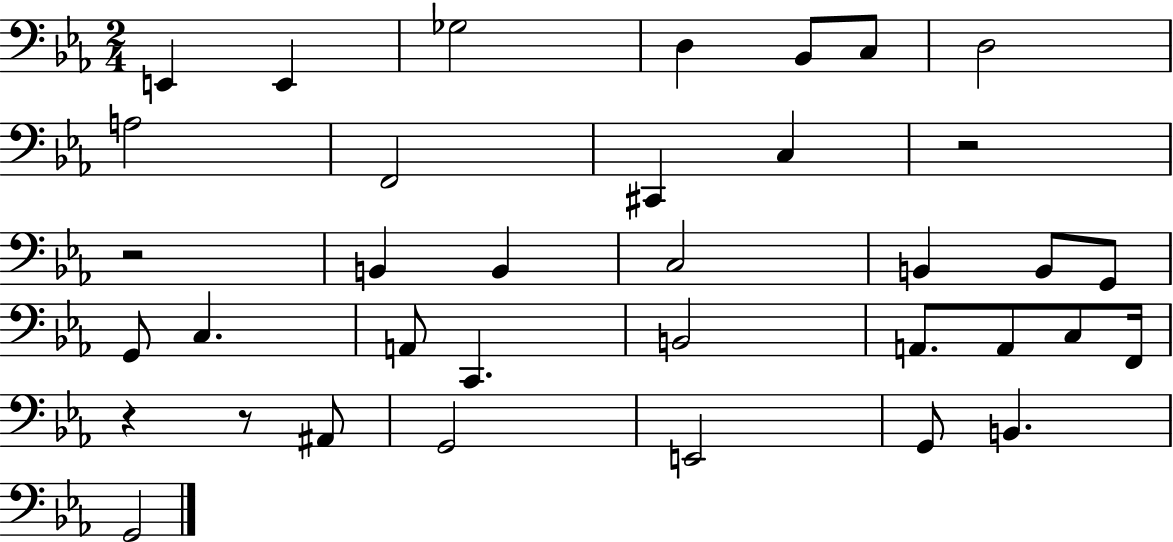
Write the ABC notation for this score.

X:1
T:
M:2/4
L:1/8
K:Eb clef=bass
=E,,2 =E,,2 | _G,4 | D,2 B,, C, | D,4 |
=A,4 | F,,4 | ^C,,2 =C,2 | z4 |
z4 | =B,,2 =B,,2 | C,4 | =B,,2 =B,, G,, |
G,, C,3 | =A,, C,,3 | =B,,4 | =A,,3/2 =A,, C, F,,/2 |
z2 z ^A,, | G,,4 | =E,,4 | G,, =B,,3 |
G,,4 |]